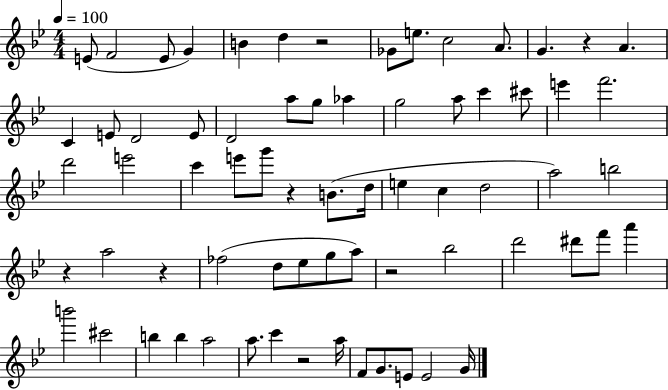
E4/e F4/h E4/e G4/q B4/q D5/q R/h Gb4/e E5/e. C5/h A4/e. G4/q. R/q A4/q. C4/q E4/e D4/h E4/e D4/h A5/e G5/e Ab5/q G5/h A5/e C6/q C#6/e E6/q F6/h. D6/h E6/h C6/q E6/e G6/e R/q B4/e. D5/s E5/q C5/q D5/h A5/h B5/h R/q A5/h R/q Fb5/h D5/e Eb5/e G5/e A5/e R/h Bb5/h D6/h D#6/e F6/e A6/q B6/h C#6/h B5/q B5/q A5/h A5/e. C6/q R/h A5/s F4/e G4/e. E4/e E4/h G4/s